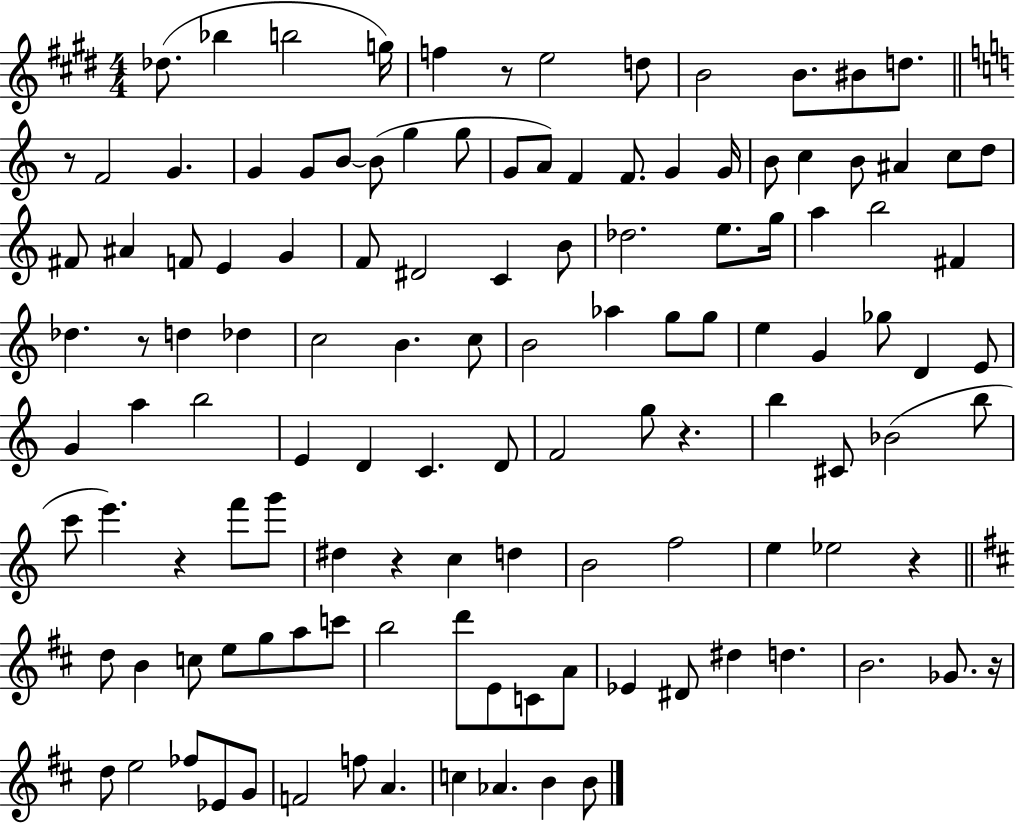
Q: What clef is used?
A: treble